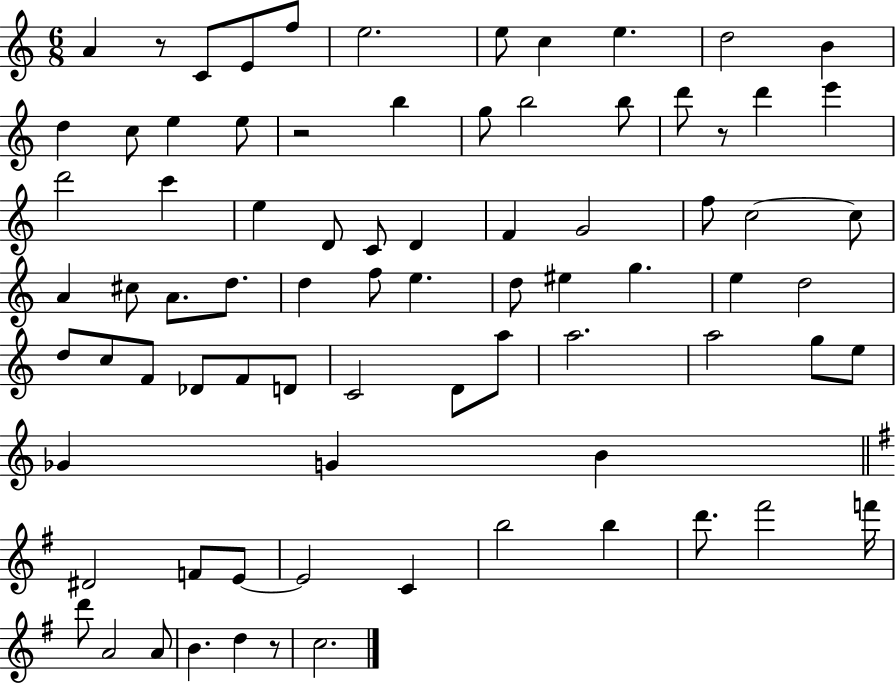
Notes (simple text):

A4/q R/e C4/e E4/e F5/e E5/h. E5/e C5/q E5/q. D5/h B4/q D5/q C5/e E5/q E5/e R/h B5/q G5/e B5/h B5/e D6/e R/e D6/q E6/q D6/h C6/q E5/q D4/e C4/e D4/q F4/q G4/h F5/e C5/h C5/e A4/q C#5/e A4/e. D5/e. D5/q F5/e E5/q. D5/e E#5/q G5/q. E5/q D5/h D5/e C5/e F4/e Db4/e F4/e D4/e C4/h D4/e A5/e A5/h. A5/h G5/e E5/e Gb4/q G4/q B4/q D#4/h F4/e E4/e E4/h C4/q B5/h B5/q D6/e. F#6/h F6/s D6/e A4/h A4/e B4/q. D5/q R/e C5/h.